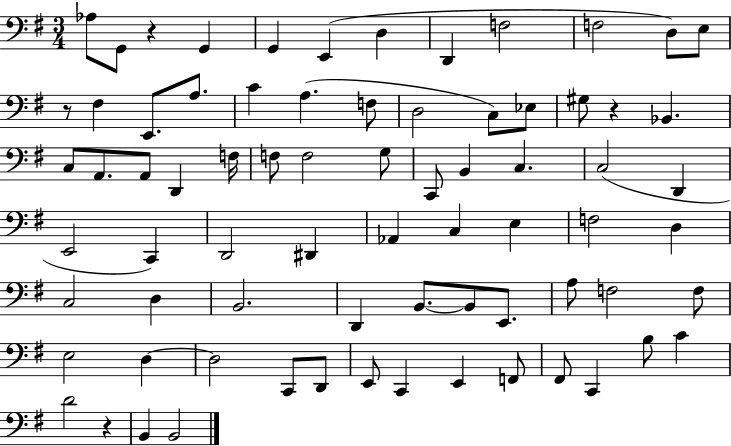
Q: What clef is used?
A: bass